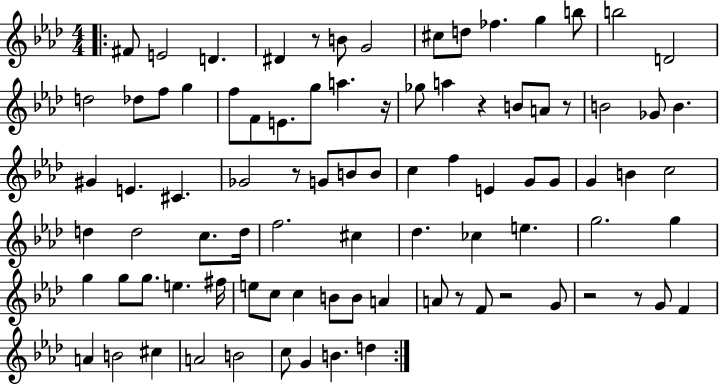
F#4/e E4/h D4/q. D#4/q R/e B4/e G4/h C#5/e D5/e Fb5/q. G5/q B5/e B5/h D4/h D5/h Db5/e F5/e G5/q F5/e F4/e E4/e. G5/e A5/q. R/s Gb5/e A5/q R/q B4/e A4/e R/e B4/h Gb4/e B4/q. G#4/q E4/q. C#4/q. Gb4/h R/e G4/e B4/e B4/e C5/q F5/q E4/q G4/e G4/e G4/q B4/q C5/h D5/q D5/h C5/e. D5/s F5/h. C#5/q Db5/q. Cb5/q E5/q. G5/h. G5/q G5/q G5/e G5/e. E5/q. F#5/s E5/e C5/e C5/q B4/e B4/e A4/q A4/e R/e F4/e R/h G4/e R/h R/e G4/e F4/q A4/q B4/h C#5/q A4/h B4/h C5/e G4/q B4/q. D5/q